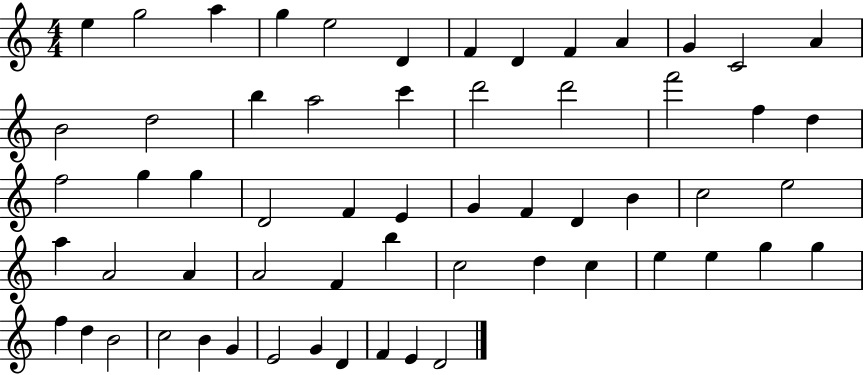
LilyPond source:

{
  \clef treble
  \numericTimeSignature
  \time 4/4
  \key c \major
  e''4 g''2 a''4 | g''4 e''2 d'4 | f'4 d'4 f'4 a'4 | g'4 c'2 a'4 | \break b'2 d''2 | b''4 a''2 c'''4 | d'''2 d'''2 | f'''2 f''4 d''4 | \break f''2 g''4 g''4 | d'2 f'4 e'4 | g'4 f'4 d'4 b'4 | c''2 e''2 | \break a''4 a'2 a'4 | a'2 f'4 b''4 | c''2 d''4 c''4 | e''4 e''4 g''4 g''4 | \break f''4 d''4 b'2 | c''2 b'4 g'4 | e'2 g'4 d'4 | f'4 e'4 d'2 | \break \bar "|."
}